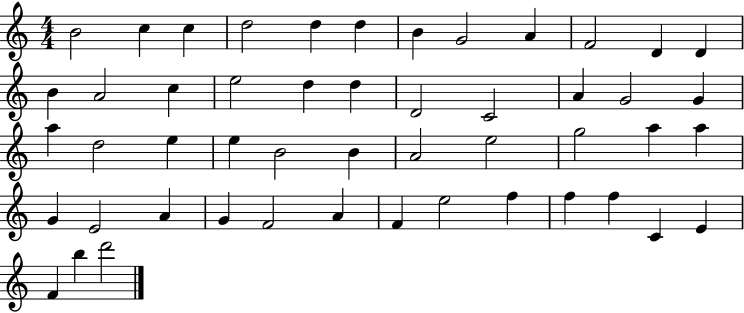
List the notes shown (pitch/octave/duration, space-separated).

B4/h C5/q C5/q D5/h D5/q D5/q B4/q G4/h A4/q F4/h D4/q D4/q B4/q A4/h C5/q E5/h D5/q D5/q D4/h C4/h A4/q G4/h G4/q A5/q D5/h E5/q E5/q B4/h B4/q A4/h E5/h G5/h A5/q A5/q G4/q E4/h A4/q G4/q F4/h A4/q F4/q E5/h F5/q F5/q F5/q C4/q E4/q F4/q B5/q D6/h